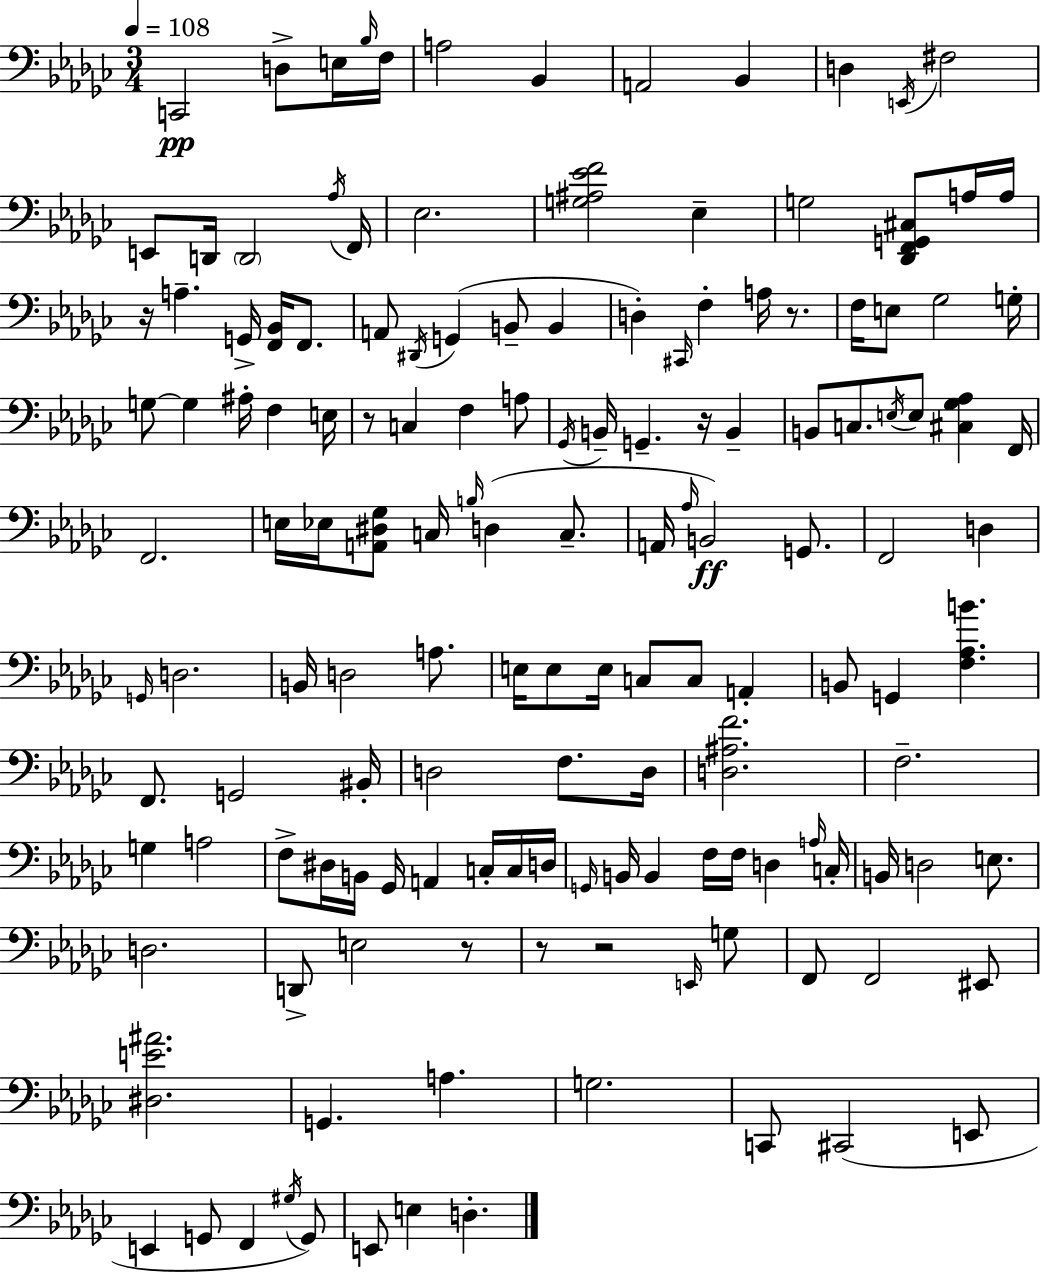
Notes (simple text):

C2/h D3/e E3/s {Bb3/s} F3/s A3/h Bb2/q A2/h Bb2/q D3/q {E2/s} F#3/h E2/e D2/s D2/h {Ab3/s} F2/s Eb3/h. [G3,A#3,Eb4,F4]/h Eb3/q G3/h [Db2,F2,G2,C#3]/e A3/s A3/s R/s A3/q. G2/s [F2,Bb2]/s F2/e. A2/e {D#2/s} G2/q B2/e B2/q D3/q {C#2/s} F3/q A3/s R/e. F3/s E3/e Gb3/h G3/s G3/e G3/q A#3/s F3/q E3/s R/e C3/q F3/q A3/e {Gb2/s} B2/s G2/q. R/s B2/q B2/e C3/e. {E3/s} E3/e [C#3,Gb3,Ab3]/q F2/s F2/h. E3/s Eb3/s [A2,D#3,Gb3]/e C3/s {B3/s} D3/q C3/e. A2/s {Ab3/s} B2/h G2/e. F2/h D3/q {G2/s} D3/h. B2/s D3/h A3/e. E3/s E3/e E3/s C3/e C3/e A2/q B2/e G2/q [F3,Ab3,B4]/q. F2/e. G2/h B#2/s D3/h F3/e. D3/s [D3,A#3,F4]/h. F3/h. G3/q A3/h F3/e D#3/s B2/s Gb2/s A2/q C3/s C3/s D3/s {G2/s} B2/s B2/q F3/s F3/s D3/q {A3/s} C3/s B2/s D3/h E3/e. D3/h. D2/e E3/h R/e R/e R/h {E2/s} G3/e F2/e F2/h E#2/e [D#3,E4,A#4]/h. G2/q. A3/q. G3/h. C2/e C#2/h E2/e E2/q G2/e F2/q {G#3/s} G2/e E2/e E3/q D3/q.